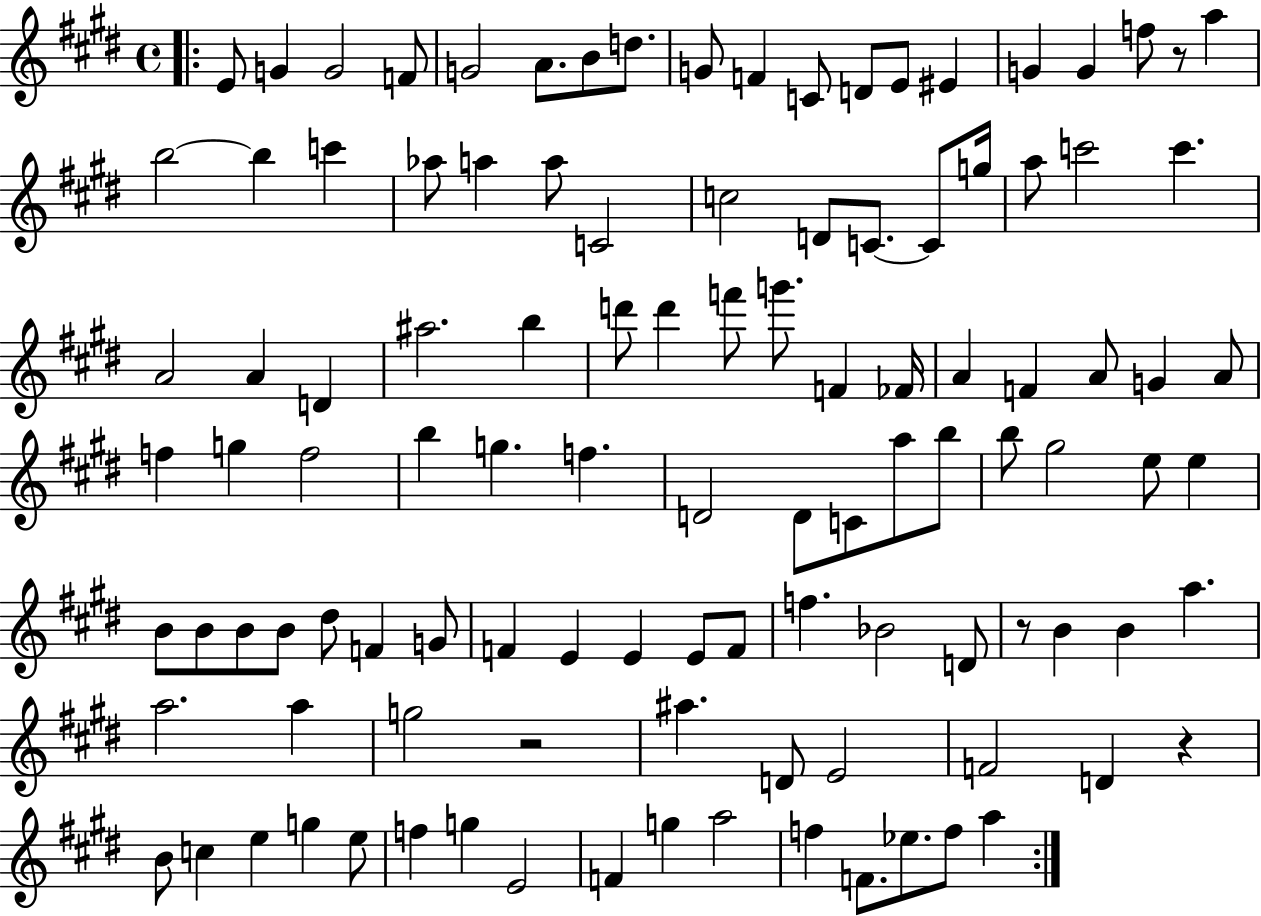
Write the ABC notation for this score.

X:1
T:
M:C
L:1/8
K:E
|: E =G2 =G4 =F | =G4 A3/2 B =d3/2 | =G =F2 =C =D E ^E2 | =G2 =G2 =f z a2 |
b4- b2 =c'2 | _a =a2 =a =C4 | =c4 =D =C3/2- =C =g/2 | a =c'4 =c'3 |
A4 A2 =D2 | ^a6 b2 | =d' =d'2 =f' =g'3/2 =F2 _F/2 | A2 =F2 A =G2 A |
=f2 =g2 =f4 | b2 =g3 =f3 | =D4 =D =C a b | b g4 e e2 |
B B B B d =F2 =G | =F2 E2 E2 E =F | =f3 _B4 =D | z B2 B2 a3 |
a6 a2 | =g4 z4 | ^a3 =D E4 | =F4 =D2 z2 |
B =c2 e2 =g2 e | =f2 =g2 E4 | =F2 =g2 a4 | =f2 =F3/2 _e3/2 =f a2 :|